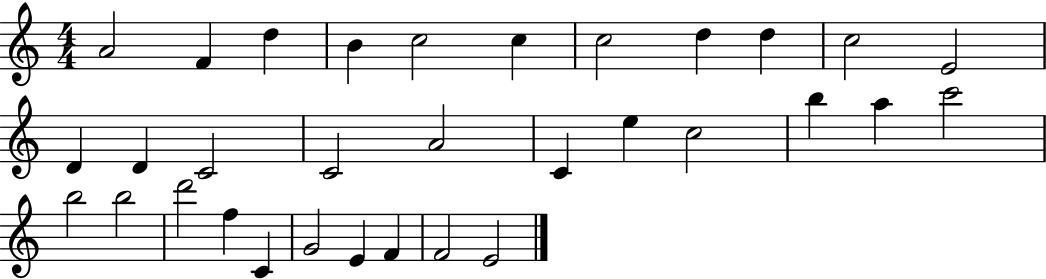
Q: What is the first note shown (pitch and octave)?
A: A4